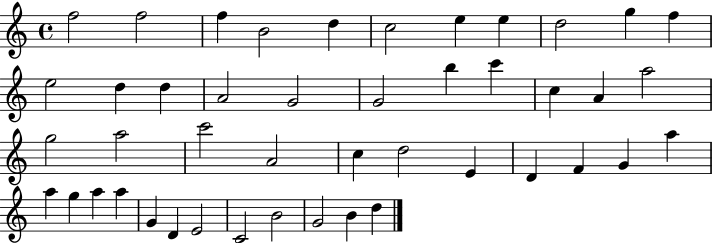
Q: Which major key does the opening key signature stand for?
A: C major